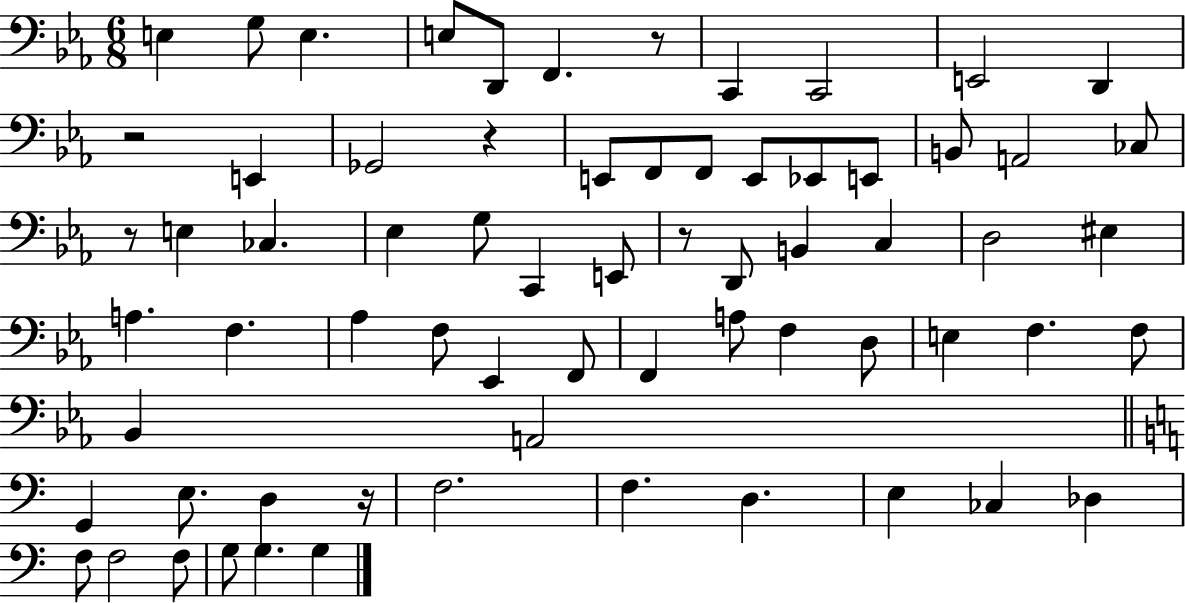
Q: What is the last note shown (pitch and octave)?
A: G3